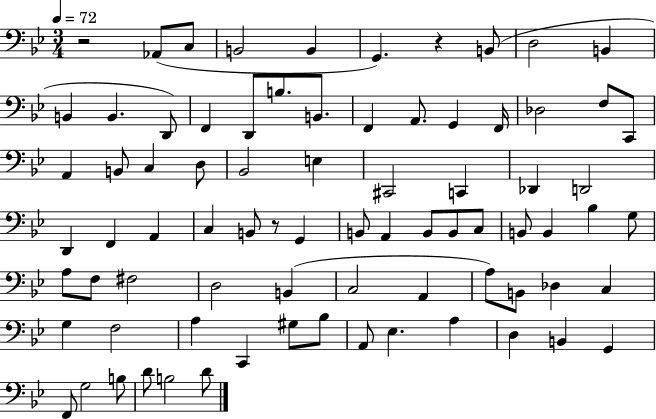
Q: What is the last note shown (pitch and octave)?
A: D4